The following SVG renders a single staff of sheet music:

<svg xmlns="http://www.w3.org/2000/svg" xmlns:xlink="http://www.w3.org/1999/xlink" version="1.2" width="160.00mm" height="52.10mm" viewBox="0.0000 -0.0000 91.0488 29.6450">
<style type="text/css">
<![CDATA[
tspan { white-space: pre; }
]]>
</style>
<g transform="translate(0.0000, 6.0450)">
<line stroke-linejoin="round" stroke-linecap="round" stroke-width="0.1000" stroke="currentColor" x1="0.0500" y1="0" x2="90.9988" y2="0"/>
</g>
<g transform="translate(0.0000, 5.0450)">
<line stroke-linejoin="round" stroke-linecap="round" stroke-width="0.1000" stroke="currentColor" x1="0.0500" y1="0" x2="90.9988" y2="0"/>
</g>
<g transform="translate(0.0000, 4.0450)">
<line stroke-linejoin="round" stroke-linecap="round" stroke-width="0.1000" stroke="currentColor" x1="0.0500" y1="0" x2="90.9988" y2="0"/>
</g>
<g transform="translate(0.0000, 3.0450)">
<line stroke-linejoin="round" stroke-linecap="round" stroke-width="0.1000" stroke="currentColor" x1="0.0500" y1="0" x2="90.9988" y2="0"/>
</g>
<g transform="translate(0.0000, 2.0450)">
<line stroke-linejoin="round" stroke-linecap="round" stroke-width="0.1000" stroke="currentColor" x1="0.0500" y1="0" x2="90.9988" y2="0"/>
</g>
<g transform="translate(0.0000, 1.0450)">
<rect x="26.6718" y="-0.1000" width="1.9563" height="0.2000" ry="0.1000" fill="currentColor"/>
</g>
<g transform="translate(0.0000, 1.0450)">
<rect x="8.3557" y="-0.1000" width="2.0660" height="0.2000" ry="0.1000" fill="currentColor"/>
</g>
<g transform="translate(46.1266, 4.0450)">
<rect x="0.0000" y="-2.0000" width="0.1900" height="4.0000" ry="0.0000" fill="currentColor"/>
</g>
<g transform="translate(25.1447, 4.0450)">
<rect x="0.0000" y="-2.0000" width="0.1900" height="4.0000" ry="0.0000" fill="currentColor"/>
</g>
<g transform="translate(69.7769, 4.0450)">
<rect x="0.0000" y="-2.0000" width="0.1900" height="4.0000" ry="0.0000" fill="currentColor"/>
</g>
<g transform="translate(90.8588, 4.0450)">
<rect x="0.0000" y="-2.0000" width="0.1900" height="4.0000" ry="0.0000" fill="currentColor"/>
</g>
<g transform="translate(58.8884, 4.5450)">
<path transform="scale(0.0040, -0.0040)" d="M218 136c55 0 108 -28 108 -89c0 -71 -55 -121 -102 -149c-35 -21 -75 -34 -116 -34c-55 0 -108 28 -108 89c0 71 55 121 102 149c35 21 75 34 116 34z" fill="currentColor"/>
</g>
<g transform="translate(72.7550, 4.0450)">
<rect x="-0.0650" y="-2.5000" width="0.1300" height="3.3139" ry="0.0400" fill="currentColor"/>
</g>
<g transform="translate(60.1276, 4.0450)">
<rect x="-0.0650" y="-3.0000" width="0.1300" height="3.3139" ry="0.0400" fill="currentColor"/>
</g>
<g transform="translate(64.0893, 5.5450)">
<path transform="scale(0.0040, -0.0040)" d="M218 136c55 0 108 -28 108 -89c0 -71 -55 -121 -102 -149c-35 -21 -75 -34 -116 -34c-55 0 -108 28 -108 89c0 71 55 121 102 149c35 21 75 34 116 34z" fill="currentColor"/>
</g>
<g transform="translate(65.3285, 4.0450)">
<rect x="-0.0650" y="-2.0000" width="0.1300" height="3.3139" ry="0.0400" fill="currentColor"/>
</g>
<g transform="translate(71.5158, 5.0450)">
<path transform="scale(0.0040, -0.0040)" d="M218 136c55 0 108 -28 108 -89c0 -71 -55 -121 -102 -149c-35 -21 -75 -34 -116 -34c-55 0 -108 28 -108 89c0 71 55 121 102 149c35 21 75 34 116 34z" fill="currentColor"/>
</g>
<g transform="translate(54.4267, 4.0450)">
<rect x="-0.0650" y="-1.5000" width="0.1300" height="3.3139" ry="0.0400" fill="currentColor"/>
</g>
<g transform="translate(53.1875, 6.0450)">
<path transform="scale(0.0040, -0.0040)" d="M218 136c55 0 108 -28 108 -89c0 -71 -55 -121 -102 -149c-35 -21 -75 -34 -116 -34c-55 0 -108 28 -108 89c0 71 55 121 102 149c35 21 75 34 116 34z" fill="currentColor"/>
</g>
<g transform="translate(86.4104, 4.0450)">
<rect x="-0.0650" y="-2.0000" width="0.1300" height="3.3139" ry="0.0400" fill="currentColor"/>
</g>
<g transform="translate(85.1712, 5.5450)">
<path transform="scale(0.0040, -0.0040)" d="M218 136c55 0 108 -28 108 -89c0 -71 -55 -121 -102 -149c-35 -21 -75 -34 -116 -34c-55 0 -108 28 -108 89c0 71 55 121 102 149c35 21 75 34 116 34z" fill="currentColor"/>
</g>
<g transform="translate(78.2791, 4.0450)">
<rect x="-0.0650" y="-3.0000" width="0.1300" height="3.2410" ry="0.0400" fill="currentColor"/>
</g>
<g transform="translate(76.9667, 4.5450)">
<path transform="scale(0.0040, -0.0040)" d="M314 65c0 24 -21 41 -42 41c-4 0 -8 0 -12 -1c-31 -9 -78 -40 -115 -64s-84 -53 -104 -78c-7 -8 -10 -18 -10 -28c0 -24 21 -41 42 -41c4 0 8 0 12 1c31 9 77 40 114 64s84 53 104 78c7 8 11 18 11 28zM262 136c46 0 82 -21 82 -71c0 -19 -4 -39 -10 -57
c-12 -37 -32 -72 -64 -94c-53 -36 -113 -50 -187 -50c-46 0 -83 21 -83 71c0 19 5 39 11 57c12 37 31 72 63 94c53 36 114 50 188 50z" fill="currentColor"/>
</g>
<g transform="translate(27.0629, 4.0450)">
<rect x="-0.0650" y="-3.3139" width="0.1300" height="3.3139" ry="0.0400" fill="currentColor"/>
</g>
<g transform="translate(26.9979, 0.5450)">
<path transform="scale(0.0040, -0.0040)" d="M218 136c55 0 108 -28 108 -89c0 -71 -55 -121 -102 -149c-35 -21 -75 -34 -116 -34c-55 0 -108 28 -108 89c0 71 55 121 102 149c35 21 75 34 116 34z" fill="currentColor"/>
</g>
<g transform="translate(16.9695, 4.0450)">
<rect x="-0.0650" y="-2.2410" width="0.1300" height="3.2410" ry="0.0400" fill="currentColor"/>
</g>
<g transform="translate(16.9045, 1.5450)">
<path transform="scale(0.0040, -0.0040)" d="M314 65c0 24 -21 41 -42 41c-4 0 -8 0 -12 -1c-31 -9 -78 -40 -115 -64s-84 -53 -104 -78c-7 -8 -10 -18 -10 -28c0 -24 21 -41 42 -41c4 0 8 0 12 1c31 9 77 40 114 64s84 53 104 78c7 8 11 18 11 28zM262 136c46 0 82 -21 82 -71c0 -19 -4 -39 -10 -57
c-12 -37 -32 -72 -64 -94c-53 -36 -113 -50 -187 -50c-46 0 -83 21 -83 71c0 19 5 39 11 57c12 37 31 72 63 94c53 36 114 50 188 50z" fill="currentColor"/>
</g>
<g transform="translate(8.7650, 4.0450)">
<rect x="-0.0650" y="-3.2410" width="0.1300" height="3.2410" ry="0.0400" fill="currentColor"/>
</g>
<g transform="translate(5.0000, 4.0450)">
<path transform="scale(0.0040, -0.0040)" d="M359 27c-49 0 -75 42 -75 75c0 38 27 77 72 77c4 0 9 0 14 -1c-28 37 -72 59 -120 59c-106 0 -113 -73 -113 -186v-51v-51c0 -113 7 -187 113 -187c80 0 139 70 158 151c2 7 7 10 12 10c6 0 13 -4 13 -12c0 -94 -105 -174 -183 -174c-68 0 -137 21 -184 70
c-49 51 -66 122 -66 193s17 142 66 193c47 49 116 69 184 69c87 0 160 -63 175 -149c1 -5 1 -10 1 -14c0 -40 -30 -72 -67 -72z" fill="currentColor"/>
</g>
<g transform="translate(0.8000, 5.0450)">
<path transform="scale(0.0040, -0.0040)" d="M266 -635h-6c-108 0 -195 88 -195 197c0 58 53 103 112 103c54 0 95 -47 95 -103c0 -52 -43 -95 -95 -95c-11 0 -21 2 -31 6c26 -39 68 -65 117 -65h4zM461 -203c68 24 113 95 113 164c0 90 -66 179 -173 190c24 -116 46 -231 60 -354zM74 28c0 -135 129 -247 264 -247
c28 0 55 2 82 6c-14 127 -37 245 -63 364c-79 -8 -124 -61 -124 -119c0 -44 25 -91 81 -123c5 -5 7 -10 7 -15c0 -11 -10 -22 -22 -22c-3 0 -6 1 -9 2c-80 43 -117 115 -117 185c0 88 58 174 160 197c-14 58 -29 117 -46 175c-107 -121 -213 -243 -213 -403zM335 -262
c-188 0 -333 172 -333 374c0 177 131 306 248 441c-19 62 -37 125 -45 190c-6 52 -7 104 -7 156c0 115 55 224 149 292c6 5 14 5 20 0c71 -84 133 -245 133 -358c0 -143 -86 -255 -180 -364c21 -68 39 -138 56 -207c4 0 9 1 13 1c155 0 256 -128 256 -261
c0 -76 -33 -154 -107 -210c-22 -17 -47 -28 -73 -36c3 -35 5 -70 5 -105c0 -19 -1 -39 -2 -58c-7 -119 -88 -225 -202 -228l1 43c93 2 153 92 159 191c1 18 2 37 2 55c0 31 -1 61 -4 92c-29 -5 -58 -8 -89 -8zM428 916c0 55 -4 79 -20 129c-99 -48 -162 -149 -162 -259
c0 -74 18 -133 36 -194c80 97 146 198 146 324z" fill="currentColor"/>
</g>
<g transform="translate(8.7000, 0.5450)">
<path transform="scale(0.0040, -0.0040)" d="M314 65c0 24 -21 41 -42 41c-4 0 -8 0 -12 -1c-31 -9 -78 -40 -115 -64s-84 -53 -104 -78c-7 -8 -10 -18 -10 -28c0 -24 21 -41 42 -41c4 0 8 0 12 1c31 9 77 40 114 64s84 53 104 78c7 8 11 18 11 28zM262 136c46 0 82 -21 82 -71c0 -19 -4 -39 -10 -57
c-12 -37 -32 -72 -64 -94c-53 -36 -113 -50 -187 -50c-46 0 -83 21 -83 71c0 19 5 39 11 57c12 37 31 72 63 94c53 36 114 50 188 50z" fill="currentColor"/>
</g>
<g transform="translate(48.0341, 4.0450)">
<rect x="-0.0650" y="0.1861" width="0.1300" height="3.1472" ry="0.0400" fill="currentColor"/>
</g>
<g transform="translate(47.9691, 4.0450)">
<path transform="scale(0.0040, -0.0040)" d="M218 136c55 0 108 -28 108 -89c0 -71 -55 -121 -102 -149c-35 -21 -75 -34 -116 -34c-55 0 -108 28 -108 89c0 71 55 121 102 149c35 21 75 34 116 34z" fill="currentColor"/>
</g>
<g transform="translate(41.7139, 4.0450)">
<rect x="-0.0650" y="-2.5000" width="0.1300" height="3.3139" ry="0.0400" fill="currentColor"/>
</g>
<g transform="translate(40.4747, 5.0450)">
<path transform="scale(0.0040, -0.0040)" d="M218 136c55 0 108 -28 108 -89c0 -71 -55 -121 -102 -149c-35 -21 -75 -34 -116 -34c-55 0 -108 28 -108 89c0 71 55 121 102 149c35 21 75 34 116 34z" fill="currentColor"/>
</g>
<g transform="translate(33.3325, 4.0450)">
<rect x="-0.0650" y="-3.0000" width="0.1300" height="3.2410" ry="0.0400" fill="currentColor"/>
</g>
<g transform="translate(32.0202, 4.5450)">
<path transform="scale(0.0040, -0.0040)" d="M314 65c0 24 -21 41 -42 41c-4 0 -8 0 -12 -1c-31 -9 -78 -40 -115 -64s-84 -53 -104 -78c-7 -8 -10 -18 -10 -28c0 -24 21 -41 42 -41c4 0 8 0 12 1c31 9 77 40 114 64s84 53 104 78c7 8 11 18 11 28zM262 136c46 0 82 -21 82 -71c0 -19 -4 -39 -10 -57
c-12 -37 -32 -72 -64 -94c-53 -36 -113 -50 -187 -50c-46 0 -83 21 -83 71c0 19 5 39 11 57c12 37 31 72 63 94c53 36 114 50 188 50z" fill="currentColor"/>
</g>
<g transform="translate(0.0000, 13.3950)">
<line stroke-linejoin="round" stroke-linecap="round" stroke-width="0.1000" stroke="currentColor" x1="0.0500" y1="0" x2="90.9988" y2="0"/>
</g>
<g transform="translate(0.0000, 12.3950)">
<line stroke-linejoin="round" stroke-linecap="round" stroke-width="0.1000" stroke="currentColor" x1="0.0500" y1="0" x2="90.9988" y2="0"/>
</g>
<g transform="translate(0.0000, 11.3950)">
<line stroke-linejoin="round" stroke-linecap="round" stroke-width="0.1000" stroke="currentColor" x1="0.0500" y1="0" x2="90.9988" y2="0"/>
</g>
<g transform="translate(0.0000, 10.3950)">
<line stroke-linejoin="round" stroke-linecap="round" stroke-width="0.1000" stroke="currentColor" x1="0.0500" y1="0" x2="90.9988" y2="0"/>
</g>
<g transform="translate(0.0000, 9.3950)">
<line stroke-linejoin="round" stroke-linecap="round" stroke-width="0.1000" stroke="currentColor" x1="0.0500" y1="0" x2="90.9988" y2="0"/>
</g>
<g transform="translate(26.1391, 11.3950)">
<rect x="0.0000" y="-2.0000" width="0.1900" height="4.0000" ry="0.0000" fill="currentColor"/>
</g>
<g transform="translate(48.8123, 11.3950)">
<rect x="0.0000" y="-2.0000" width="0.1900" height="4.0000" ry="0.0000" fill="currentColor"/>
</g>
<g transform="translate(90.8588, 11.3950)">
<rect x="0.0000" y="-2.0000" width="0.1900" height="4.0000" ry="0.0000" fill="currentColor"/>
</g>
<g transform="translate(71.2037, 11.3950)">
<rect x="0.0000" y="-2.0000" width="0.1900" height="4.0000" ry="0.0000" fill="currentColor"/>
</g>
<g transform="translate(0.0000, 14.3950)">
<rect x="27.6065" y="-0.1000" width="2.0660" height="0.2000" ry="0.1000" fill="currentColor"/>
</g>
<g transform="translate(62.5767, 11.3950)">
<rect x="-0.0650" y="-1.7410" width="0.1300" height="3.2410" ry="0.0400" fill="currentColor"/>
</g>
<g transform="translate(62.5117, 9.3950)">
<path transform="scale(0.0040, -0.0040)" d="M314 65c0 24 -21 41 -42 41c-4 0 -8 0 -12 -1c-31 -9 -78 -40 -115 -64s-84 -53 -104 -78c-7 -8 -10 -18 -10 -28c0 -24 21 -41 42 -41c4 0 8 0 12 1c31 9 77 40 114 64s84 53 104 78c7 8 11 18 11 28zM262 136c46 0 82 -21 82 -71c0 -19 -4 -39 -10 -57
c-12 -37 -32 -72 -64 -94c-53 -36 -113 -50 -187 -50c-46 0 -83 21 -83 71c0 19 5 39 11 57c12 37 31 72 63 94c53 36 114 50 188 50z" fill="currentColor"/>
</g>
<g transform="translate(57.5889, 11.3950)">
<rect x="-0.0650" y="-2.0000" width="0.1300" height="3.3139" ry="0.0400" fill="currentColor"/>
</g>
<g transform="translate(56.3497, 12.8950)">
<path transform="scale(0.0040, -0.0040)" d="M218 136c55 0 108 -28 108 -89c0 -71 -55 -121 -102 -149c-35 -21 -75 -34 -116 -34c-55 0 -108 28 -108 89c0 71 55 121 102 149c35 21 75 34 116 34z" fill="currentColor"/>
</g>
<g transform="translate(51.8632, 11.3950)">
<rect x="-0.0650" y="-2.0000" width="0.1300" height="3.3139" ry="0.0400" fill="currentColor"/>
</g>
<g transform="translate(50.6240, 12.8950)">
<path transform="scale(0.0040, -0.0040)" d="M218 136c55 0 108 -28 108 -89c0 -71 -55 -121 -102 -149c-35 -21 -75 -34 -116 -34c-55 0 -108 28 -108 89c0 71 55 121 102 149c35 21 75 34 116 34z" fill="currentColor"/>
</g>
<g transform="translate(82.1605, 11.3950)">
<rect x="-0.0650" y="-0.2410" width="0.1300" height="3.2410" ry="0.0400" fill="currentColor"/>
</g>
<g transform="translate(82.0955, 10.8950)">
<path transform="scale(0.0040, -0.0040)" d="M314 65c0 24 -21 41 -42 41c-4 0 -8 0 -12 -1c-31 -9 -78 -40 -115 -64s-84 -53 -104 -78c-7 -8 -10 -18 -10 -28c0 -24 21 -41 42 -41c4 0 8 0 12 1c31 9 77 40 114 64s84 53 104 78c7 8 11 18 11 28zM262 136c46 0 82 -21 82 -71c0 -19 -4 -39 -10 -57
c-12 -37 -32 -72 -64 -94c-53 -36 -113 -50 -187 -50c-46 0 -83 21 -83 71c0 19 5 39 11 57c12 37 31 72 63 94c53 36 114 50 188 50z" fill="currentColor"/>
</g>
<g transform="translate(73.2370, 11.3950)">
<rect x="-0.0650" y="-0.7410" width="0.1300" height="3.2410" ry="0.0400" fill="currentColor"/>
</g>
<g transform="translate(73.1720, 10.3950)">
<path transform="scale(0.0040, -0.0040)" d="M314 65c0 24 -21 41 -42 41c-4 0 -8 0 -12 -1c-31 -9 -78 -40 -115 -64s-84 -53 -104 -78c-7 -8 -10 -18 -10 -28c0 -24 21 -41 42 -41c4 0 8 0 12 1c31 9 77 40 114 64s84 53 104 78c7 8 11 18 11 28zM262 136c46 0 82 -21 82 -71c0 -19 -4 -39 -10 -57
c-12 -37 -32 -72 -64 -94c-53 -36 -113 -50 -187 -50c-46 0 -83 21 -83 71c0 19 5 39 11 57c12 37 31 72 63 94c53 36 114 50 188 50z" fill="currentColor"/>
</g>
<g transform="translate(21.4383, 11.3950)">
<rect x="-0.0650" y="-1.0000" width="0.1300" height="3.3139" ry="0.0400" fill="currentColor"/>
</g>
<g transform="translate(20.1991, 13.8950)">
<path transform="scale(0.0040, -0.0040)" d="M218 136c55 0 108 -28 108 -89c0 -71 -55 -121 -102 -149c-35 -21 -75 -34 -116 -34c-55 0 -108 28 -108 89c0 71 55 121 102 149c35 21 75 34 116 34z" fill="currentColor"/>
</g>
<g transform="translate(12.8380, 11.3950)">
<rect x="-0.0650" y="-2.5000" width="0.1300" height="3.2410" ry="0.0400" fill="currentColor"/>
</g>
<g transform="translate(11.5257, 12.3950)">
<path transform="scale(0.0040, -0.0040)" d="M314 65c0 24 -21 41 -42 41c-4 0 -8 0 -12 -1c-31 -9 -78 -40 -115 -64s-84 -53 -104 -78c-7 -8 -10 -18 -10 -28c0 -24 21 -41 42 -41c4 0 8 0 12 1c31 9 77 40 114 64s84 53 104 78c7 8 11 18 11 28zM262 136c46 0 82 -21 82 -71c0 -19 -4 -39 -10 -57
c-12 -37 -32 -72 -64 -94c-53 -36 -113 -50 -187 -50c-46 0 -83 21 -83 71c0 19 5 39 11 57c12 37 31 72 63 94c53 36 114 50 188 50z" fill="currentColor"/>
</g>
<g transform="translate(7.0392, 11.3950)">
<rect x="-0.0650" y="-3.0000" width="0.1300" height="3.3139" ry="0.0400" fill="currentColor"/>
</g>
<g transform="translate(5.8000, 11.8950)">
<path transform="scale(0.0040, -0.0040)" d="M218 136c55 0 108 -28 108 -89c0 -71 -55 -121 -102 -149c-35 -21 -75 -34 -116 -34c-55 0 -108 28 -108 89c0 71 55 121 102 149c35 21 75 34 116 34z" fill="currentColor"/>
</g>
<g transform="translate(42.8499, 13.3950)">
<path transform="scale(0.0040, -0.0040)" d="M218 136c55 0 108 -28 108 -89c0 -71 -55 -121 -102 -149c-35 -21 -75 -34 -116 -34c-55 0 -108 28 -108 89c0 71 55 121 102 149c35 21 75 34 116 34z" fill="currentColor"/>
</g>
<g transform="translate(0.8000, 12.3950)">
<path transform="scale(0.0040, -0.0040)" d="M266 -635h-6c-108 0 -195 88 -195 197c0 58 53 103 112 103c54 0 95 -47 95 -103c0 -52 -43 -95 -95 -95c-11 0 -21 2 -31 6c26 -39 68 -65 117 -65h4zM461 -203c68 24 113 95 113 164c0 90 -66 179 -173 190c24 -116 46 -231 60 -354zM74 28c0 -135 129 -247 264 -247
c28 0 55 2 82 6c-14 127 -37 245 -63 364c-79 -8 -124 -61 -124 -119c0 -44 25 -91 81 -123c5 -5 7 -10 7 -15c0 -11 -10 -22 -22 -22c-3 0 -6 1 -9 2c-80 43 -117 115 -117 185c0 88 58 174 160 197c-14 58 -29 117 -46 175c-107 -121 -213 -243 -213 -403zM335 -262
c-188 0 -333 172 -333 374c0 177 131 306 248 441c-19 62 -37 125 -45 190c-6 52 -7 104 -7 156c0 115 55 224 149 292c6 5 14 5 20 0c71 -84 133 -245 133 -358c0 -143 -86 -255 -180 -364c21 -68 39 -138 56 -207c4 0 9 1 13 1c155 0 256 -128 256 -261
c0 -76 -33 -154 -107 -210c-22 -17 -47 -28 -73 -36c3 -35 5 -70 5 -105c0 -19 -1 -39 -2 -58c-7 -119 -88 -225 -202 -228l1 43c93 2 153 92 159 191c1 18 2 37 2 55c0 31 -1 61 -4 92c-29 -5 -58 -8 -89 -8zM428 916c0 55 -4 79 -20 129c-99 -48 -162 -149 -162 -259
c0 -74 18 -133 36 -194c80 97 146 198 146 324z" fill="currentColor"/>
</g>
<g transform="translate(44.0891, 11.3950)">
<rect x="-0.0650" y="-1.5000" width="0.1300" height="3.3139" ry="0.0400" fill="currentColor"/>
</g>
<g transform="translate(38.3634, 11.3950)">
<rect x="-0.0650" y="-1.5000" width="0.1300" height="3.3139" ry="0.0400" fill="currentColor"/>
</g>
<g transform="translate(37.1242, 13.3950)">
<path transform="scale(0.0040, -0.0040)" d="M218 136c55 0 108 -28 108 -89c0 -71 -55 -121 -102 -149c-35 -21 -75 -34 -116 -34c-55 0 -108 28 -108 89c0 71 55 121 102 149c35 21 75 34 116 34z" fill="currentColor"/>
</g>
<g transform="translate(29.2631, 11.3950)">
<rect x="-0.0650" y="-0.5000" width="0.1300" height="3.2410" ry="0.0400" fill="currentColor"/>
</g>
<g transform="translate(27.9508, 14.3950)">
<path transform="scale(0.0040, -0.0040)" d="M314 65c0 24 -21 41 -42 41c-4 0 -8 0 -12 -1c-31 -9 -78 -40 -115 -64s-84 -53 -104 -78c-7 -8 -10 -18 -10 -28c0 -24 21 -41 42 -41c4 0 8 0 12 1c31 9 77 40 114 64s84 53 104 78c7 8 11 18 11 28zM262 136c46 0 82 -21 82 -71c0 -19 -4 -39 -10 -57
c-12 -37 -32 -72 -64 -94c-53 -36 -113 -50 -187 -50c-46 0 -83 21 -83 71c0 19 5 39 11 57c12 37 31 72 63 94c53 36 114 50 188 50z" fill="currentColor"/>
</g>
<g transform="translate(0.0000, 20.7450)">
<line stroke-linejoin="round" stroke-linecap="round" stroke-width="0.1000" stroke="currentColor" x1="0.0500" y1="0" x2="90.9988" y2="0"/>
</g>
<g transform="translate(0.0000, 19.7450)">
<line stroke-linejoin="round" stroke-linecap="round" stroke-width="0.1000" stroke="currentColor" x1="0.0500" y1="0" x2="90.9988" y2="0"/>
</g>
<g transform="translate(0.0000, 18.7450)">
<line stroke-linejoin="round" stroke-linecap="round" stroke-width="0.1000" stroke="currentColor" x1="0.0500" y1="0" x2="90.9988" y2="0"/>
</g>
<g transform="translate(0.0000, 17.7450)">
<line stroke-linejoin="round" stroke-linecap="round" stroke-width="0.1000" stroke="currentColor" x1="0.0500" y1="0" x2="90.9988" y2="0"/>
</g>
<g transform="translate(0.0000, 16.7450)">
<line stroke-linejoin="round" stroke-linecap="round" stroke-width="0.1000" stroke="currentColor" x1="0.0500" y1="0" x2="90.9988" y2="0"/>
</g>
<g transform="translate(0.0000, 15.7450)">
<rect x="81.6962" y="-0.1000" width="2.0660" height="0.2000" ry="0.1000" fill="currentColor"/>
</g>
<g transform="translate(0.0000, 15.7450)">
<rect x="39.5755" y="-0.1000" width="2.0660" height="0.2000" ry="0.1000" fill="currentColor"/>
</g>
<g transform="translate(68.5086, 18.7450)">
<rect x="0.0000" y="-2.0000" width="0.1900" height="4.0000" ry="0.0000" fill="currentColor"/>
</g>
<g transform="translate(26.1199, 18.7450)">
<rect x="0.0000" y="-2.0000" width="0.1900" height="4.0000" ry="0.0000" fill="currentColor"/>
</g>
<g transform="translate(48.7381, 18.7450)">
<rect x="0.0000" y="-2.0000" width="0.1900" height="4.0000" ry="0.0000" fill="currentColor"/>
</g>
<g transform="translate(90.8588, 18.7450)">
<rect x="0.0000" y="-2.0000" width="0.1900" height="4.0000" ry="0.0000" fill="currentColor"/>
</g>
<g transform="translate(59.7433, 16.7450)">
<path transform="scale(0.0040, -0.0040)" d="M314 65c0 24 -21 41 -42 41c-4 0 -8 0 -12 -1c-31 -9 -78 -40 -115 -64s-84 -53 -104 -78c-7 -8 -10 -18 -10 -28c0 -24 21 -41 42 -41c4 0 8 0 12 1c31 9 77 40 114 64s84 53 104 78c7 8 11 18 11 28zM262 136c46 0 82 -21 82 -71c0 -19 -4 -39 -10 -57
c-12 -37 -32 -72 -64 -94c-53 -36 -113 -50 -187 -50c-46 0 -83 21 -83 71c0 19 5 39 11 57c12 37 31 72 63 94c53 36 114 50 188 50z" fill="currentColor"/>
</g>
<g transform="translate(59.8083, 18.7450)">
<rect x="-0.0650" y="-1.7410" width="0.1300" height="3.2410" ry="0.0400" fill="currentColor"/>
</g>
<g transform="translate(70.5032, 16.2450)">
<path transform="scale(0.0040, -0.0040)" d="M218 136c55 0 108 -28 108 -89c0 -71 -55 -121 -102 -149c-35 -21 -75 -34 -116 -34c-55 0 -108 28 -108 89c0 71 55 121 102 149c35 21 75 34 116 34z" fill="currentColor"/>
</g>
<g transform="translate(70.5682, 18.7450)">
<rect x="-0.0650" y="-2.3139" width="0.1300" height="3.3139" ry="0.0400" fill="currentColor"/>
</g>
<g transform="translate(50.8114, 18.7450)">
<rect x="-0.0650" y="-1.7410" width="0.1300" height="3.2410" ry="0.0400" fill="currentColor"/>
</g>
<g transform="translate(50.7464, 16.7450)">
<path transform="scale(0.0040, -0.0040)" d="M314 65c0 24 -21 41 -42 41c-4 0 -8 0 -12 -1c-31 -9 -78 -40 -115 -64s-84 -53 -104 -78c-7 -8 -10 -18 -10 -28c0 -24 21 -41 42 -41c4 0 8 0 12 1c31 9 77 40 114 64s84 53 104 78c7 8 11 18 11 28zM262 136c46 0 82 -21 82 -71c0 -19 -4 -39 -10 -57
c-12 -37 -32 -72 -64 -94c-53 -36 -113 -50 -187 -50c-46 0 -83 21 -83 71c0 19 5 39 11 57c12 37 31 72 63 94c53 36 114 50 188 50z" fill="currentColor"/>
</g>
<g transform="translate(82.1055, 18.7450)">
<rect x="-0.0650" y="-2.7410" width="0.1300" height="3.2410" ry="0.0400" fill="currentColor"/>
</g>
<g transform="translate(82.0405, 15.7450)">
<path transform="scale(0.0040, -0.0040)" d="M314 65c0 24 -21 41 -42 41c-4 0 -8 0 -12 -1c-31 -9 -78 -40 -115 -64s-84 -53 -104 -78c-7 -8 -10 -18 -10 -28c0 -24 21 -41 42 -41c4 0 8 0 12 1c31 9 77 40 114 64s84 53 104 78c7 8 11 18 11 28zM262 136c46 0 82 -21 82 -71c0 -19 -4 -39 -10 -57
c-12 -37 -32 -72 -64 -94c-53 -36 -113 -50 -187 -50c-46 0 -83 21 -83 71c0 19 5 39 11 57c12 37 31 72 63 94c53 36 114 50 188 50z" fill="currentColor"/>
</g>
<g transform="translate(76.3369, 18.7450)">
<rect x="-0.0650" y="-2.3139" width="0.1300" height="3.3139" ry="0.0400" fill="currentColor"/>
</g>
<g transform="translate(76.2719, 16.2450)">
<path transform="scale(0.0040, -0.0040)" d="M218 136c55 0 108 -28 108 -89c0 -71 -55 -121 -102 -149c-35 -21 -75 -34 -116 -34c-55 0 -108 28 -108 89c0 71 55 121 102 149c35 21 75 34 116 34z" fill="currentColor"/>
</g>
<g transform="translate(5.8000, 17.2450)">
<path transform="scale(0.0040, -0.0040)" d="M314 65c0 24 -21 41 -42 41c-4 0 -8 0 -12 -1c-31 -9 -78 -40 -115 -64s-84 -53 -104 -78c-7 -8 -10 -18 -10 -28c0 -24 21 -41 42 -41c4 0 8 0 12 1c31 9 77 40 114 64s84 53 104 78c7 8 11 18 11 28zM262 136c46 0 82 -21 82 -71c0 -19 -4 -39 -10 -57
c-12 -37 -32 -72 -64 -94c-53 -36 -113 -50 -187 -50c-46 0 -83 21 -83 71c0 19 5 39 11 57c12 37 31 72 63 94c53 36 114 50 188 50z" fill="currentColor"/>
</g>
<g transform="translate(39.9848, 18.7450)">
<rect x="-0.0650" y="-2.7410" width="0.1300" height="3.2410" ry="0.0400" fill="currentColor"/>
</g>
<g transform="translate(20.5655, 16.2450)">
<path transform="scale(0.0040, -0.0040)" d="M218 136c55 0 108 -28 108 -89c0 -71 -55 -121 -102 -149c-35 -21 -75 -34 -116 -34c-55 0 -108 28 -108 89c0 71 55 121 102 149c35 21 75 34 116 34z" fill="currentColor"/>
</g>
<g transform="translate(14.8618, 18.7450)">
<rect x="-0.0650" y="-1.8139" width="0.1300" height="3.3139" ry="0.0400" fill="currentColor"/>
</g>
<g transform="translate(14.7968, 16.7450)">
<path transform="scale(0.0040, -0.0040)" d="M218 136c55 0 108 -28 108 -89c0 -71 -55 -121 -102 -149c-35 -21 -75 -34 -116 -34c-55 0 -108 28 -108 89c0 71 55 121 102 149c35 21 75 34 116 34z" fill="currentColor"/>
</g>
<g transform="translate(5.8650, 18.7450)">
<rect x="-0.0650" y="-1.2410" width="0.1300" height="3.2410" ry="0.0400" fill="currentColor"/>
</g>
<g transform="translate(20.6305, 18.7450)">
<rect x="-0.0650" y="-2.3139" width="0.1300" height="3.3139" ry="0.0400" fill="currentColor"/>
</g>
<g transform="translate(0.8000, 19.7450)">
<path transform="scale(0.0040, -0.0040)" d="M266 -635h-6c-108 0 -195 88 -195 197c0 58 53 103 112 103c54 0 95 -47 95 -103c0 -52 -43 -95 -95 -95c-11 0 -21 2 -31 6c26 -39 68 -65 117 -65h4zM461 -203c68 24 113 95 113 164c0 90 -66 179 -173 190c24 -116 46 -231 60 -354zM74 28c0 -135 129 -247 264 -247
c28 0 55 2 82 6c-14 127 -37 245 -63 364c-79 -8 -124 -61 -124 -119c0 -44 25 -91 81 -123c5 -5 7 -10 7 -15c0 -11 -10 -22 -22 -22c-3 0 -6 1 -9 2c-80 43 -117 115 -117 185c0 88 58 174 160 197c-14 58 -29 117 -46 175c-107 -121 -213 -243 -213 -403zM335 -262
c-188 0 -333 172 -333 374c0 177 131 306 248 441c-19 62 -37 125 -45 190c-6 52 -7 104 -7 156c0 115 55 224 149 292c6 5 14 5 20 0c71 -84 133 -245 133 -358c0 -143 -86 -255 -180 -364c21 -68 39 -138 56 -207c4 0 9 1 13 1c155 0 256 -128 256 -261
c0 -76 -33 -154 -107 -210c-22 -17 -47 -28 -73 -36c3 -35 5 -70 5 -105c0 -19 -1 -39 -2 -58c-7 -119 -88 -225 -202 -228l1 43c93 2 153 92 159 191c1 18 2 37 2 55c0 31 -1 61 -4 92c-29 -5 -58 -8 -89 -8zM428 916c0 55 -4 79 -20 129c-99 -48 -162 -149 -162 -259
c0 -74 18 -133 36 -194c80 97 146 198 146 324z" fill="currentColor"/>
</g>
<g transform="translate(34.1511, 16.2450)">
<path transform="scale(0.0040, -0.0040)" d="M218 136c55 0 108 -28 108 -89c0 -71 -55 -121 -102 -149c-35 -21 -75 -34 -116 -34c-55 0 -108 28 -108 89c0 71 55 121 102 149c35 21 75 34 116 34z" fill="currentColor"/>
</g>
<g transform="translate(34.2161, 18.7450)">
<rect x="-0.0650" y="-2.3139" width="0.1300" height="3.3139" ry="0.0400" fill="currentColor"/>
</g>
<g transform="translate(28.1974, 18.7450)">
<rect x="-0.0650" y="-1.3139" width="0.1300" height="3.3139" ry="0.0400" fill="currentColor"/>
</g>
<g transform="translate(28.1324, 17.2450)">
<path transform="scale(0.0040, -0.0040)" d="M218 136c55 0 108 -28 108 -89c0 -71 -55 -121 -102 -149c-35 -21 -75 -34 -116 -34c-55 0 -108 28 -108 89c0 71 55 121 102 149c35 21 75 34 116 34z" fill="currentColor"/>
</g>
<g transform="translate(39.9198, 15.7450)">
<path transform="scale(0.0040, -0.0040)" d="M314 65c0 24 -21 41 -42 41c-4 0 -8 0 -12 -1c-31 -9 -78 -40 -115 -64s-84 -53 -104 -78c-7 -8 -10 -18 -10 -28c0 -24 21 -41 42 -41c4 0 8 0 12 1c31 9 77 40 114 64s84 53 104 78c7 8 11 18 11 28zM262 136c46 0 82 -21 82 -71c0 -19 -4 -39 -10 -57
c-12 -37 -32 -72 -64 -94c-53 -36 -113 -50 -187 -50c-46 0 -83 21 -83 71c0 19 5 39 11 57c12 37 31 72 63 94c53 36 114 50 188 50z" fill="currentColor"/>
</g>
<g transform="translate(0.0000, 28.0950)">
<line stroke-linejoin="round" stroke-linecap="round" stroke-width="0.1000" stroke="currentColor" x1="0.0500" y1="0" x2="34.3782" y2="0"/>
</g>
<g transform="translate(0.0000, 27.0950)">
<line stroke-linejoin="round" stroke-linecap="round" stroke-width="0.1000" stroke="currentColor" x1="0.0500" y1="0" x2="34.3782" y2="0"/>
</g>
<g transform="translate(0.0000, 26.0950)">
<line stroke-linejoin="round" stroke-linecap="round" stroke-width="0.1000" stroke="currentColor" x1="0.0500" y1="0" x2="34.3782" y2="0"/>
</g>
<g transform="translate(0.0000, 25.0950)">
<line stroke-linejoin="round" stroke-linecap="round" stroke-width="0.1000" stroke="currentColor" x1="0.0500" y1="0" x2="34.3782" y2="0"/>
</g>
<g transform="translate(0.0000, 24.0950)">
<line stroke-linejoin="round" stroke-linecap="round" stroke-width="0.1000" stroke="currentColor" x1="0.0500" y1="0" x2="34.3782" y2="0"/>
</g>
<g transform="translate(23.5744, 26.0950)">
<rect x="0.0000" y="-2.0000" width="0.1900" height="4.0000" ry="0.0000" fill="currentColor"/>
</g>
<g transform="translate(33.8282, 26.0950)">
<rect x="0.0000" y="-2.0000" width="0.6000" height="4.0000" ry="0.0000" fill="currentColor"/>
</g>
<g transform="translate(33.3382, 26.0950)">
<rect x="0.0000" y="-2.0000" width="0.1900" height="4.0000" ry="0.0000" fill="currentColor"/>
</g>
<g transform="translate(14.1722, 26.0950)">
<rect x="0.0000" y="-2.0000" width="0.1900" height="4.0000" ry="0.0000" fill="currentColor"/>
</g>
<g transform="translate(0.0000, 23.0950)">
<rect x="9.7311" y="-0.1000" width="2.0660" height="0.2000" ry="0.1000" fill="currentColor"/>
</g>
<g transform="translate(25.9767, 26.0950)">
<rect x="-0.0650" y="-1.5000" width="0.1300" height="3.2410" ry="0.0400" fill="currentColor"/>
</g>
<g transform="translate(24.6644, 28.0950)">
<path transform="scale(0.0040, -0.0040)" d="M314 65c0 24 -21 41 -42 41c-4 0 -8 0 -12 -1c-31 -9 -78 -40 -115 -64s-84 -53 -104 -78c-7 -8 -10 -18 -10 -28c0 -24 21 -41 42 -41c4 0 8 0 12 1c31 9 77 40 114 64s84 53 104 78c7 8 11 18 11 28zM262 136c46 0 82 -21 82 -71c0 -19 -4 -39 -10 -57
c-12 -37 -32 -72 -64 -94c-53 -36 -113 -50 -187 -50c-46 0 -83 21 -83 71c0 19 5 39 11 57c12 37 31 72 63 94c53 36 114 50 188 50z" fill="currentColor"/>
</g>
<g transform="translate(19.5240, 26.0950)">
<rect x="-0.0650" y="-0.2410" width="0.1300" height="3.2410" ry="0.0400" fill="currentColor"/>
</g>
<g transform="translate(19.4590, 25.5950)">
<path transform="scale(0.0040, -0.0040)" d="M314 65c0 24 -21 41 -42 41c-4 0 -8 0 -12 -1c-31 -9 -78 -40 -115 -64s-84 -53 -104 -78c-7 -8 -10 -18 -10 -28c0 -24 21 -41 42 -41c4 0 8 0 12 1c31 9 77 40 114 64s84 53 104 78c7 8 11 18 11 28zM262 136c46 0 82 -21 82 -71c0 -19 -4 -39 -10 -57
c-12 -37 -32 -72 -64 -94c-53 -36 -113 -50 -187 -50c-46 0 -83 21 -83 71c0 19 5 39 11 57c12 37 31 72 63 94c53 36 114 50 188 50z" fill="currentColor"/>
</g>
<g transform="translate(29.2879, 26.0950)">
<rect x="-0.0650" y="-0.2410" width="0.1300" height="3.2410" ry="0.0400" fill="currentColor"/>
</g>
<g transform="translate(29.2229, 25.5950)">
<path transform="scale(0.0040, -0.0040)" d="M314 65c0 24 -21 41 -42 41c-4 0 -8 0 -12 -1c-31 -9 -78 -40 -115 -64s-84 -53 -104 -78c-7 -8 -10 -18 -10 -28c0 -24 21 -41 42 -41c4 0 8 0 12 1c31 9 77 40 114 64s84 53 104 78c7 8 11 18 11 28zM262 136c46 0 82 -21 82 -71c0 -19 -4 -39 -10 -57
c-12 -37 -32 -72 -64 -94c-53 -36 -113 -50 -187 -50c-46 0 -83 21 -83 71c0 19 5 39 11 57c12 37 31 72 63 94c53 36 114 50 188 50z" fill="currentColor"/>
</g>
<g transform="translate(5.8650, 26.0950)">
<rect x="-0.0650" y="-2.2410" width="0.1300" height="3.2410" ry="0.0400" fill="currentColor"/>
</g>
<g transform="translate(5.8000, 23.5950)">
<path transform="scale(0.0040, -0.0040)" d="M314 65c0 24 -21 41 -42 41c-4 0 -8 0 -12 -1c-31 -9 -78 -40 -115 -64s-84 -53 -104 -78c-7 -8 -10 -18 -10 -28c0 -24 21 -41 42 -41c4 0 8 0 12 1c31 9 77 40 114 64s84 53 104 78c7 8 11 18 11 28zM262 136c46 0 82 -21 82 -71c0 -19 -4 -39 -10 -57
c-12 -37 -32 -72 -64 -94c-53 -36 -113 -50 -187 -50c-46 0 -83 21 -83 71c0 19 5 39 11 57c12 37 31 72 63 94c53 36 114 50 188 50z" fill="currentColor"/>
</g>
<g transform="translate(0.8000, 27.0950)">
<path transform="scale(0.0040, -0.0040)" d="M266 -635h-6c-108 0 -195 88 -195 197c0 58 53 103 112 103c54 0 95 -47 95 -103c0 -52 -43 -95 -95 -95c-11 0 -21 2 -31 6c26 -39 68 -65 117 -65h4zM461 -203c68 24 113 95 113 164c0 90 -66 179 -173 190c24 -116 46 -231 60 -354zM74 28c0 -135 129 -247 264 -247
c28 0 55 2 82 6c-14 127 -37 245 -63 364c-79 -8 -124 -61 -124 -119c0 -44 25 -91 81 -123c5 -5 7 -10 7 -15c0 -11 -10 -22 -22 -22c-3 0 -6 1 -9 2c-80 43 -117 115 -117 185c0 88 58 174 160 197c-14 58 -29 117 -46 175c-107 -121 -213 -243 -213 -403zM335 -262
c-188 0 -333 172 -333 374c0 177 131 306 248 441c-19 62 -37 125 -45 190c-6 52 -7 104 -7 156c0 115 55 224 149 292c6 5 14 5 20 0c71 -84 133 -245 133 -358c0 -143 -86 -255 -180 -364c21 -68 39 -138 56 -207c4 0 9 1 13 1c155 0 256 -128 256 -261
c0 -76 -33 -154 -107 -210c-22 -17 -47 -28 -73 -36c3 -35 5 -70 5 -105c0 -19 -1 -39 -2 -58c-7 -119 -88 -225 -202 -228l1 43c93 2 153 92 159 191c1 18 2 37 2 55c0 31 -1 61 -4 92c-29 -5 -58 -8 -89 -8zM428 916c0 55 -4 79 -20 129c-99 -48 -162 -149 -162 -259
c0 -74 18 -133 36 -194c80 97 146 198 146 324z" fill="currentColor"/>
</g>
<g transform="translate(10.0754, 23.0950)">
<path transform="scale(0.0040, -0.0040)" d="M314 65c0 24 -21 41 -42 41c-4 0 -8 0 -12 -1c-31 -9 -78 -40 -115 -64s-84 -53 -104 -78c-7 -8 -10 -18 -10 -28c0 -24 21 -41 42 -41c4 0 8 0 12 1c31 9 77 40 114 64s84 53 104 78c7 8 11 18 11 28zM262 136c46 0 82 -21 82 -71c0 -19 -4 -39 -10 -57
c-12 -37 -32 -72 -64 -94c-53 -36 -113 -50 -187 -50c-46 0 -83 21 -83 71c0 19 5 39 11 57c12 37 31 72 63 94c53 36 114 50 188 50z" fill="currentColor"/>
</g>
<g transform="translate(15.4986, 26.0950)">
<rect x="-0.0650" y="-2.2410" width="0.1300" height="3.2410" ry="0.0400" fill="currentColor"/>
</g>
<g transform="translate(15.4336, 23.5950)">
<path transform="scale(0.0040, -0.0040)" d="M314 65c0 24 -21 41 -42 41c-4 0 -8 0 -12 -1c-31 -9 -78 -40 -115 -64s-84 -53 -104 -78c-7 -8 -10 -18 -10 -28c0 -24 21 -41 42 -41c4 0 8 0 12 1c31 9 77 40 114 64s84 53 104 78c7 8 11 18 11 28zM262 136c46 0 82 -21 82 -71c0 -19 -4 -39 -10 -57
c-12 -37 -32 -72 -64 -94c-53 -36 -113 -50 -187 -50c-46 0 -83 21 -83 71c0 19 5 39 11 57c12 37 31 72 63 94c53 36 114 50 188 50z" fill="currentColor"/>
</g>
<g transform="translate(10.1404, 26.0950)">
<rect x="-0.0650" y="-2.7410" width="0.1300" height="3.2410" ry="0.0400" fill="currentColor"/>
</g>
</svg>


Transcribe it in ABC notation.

X:1
T:
M:C
L:1/8
K:C
b4 g4 | b2 A4 G2 | B2 E2 A2 F2 | G2 A4 F2 |
A2 G4 D2 | C4 E2 E2 | F2 F2 f4 | d4 c4 |
e4 f2 g2 | e2 g2 a4 | f4 f4 | g2 g2 a4 |
g4 a4 | g4 c4 | E4 c4 |]